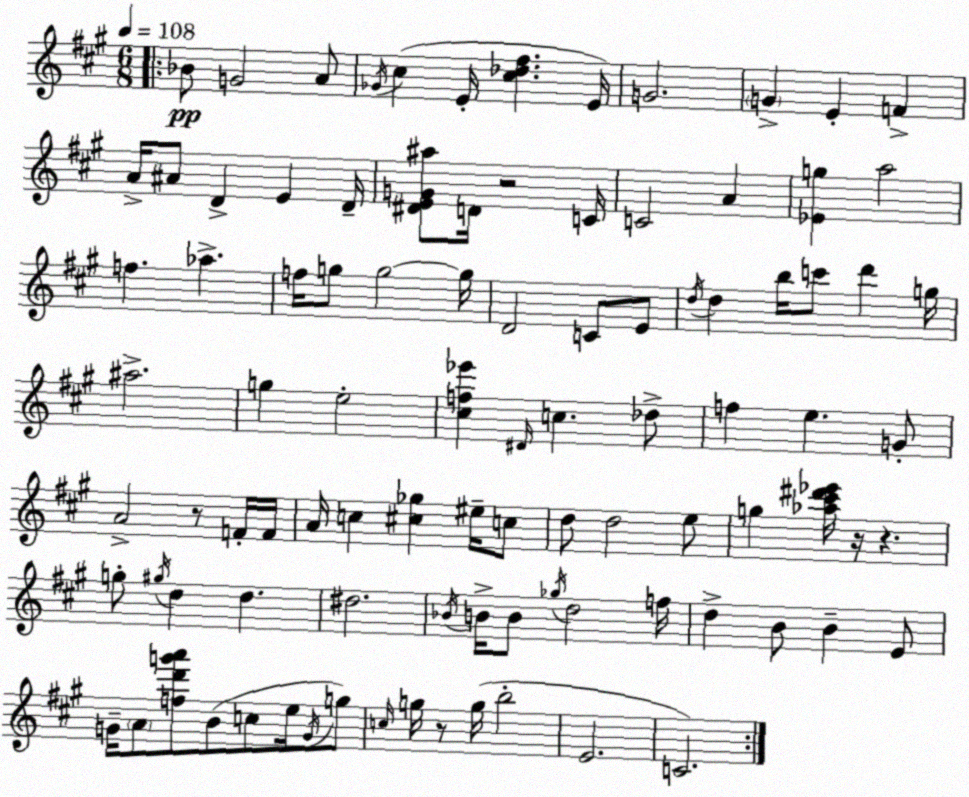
X:1
T:
M:6/8
L:1/8
Q:1/4=108
K:A
|: !pp!_B =G4 A | {/_G/2} (c2 .E/2 [c_df]3 E/2) | =G6 | !accent!=G2 .E2 !accent!=F2 |
!accent!A/2 ^A !accent!D2 E2 !tenuto!D/2 | [^DE=G^a] =D/2 z4 =C/2 | =C4 A2 | [_E=g]2 a4 |
=f3 !accent!_a3 | =f/2 =g =g4- =g/2 | D4 =C E | {/d/2} d2 b/2 =c' d'2 =g/2 |
!accent!^a6 | =g2 .e4 | [c=f_e']2 {^D/2} =c3 !accent!_d | =f2 e3 .=G |
!accent!A4 z .=F/2 =F/2 | A/2 =c2 [^c_g]2 !tenuto!^e/2 =c | d d4 e | =g2 [_ac'^d'_e']/2 z/2 z3 |
.=g {/^g/2} d2 d3 | ^d6 | {/_B/2} !accent!=B/2 =B {/_g/2} d4 =f/2 | !accent!d2 B !tenuto!B2 E |
!tenuto!=G/2 A [=fd'=g'a'] (B =c e/2 {/=G/2} =g) | {=c/2} =g/2 z (=g/2 .b4 | E6 | =C6) :|